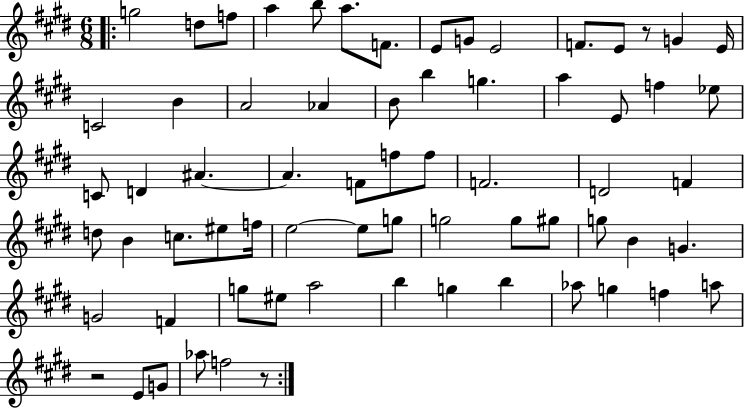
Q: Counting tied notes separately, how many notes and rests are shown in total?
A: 68